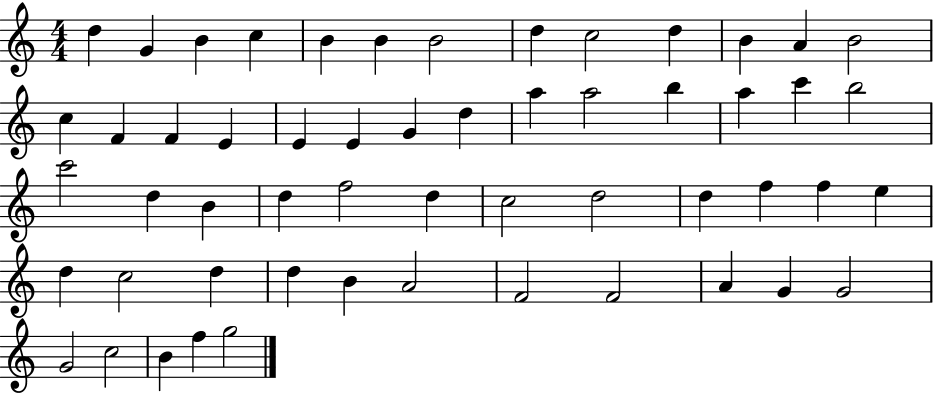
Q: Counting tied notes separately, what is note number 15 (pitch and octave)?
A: F4